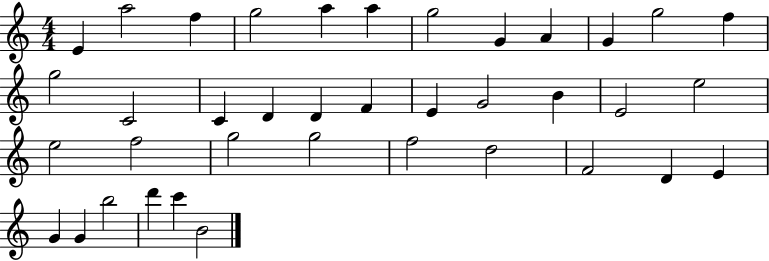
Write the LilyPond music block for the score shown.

{
  \clef treble
  \numericTimeSignature
  \time 4/4
  \key c \major
  e'4 a''2 f''4 | g''2 a''4 a''4 | g''2 g'4 a'4 | g'4 g''2 f''4 | \break g''2 c'2 | c'4 d'4 d'4 f'4 | e'4 g'2 b'4 | e'2 e''2 | \break e''2 f''2 | g''2 g''2 | f''2 d''2 | f'2 d'4 e'4 | \break g'4 g'4 b''2 | d'''4 c'''4 b'2 | \bar "|."
}